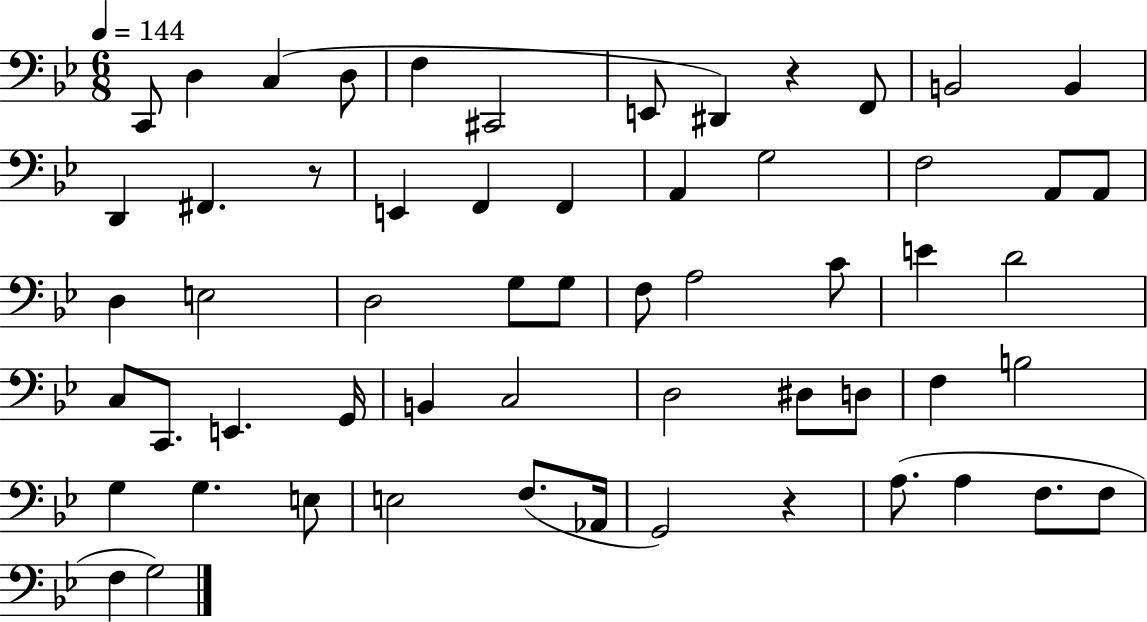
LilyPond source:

{
  \clef bass
  \numericTimeSignature
  \time 6/8
  \key bes \major
  \tempo 4 = 144
  c,8 d4 c4( d8 | f4 cis,2 | e,8 dis,4) r4 f,8 | b,2 b,4 | \break d,4 fis,4. r8 | e,4 f,4 f,4 | a,4 g2 | f2 a,8 a,8 | \break d4 e2 | d2 g8 g8 | f8 a2 c'8 | e'4 d'2 | \break c8 c,8. e,4. g,16 | b,4 c2 | d2 dis8 d8 | f4 b2 | \break g4 g4. e8 | e2 f8.( aes,16 | g,2) r4 | a8.( a4 f8. f8 | \break f4 g2) | \bar "|."
}